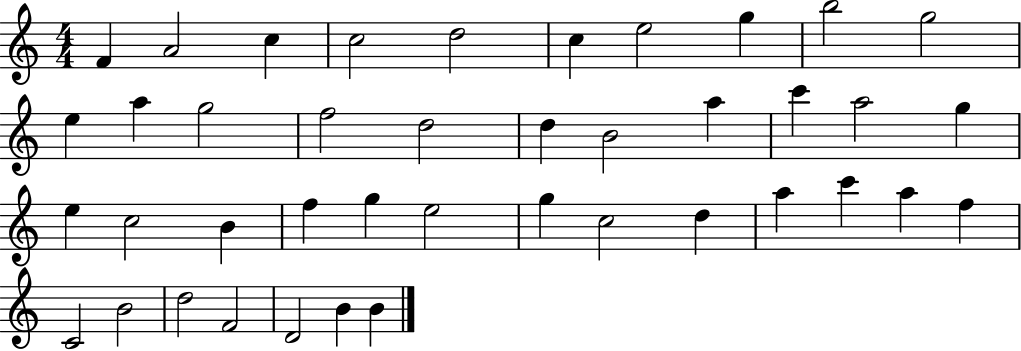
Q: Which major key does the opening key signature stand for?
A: C major